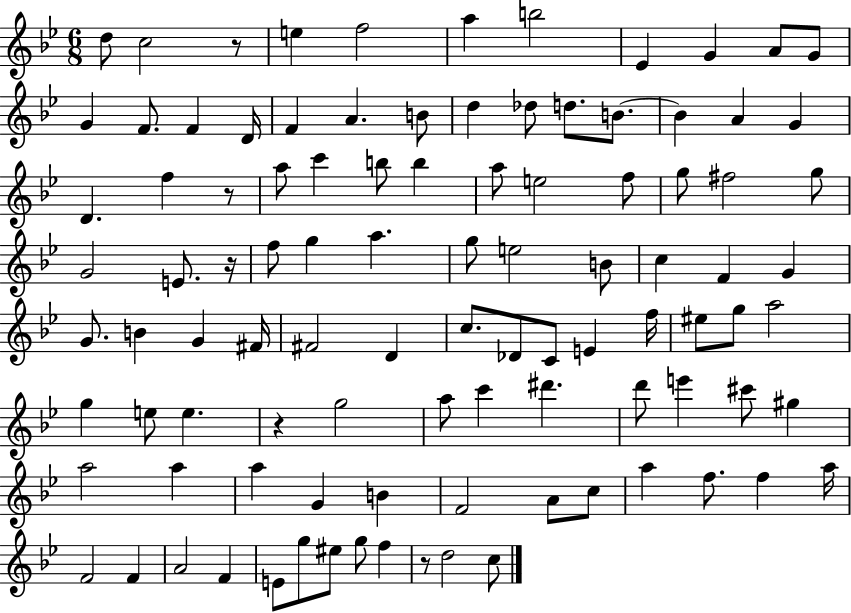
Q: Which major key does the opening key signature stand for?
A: Bb major